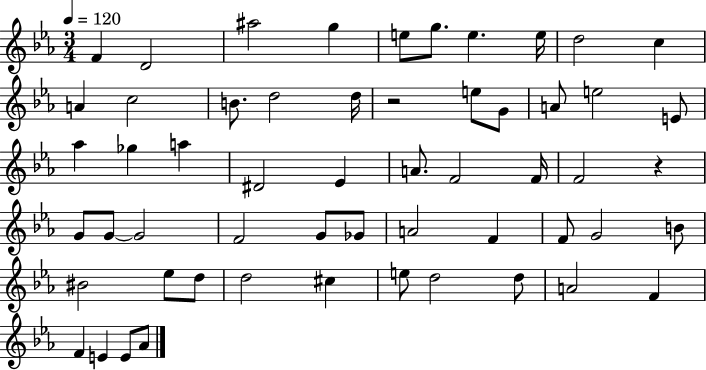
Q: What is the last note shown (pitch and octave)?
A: Ab4